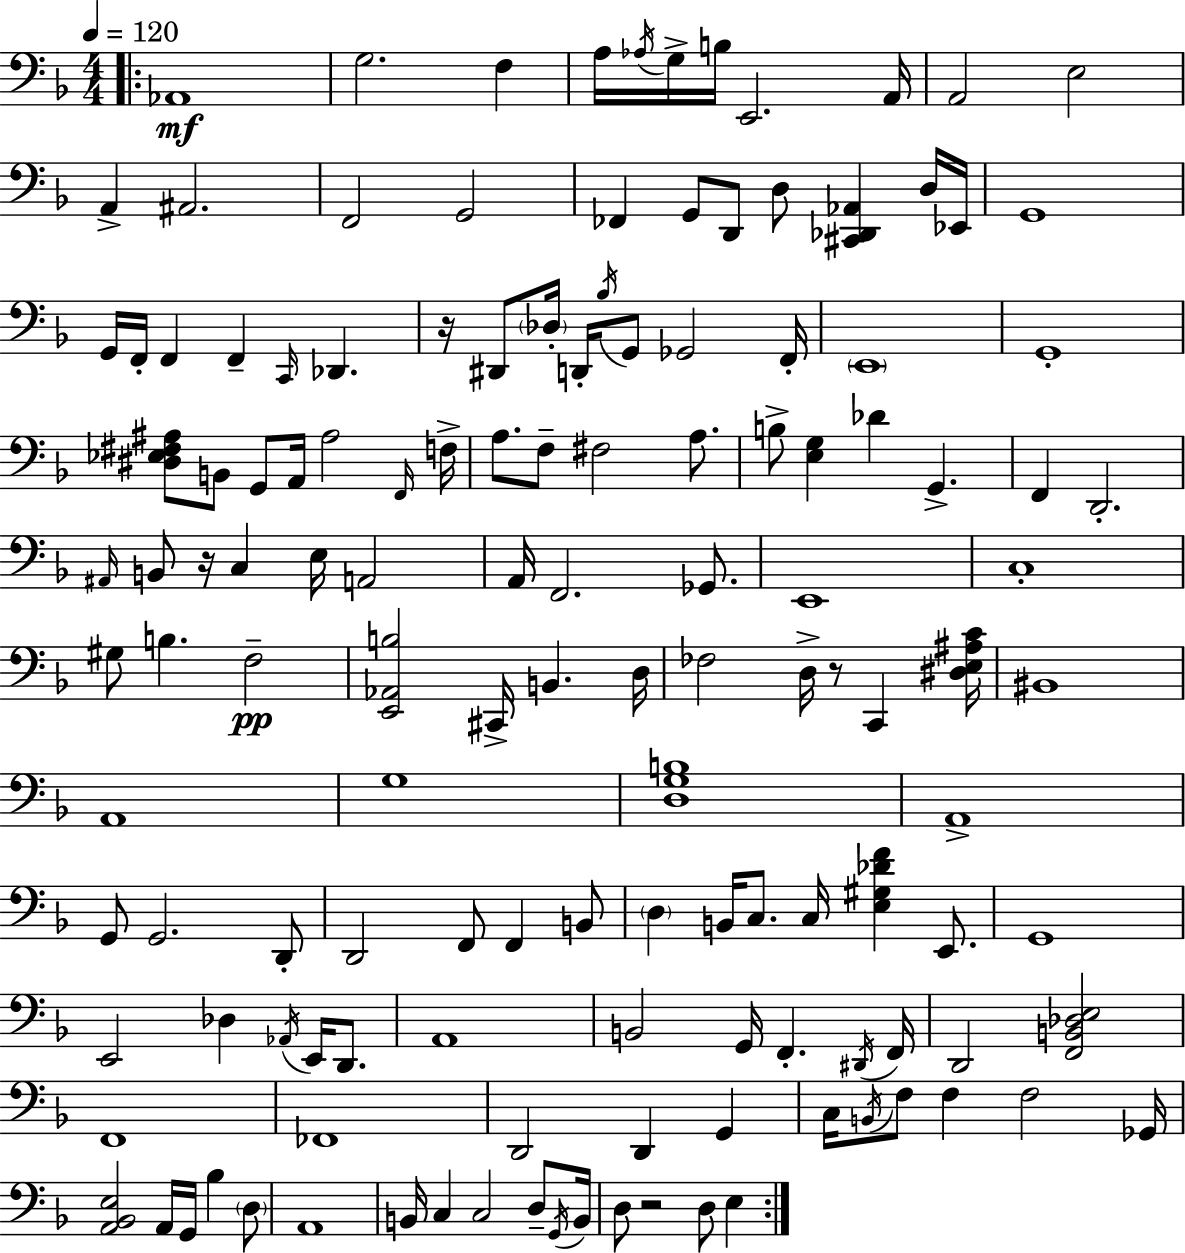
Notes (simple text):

Ab2/w G3/h. F3/q A3/s {Ab3/s} G3/s B3/s E2/h. A2/s A2/h E3/h A2/q A#2/h. F2/h G2/h Fb2/q G2/e D2/e D3/e [C#2,Db2,Ab2]/q D3/s Eb2/s G2/w G2/s F2/s F2/q F2/q {C2/s} Db2/q. R/s D#2/e Db3/s D2/s {Bb3/s} G2/e Gb2/h F2/s E2/w G2/w [D#3,Eb3,F#3,A#3]/e B2/e G2/e A2/s A#3/h {F2/s} F3/s A3/e. F3/e F#3/h A3/e. B3/e [E3,G3]/q Db4/q G2/q. F2/q D2/h. {A#2/s} B2/e R/s C3/q E3/s A2/h A2/s F2/h. Gb2/e. E2/w C3/w G#3/e B3/q. F3/h [E2,Ab2,B3]/h C#2/s B2/q. D3/s Fb3/h D3/s R/e C2/q [D#3,E3,A#3,C4]/s B#2/w A2/w G3/w [D3,G3,B3]/w A2/w G2/e G2/h. D2/e D2/h F2/e F2/q B2/e D3/q B2/s C3/e. C3/s [E3,G#3,Db4,F4]/q E2/e. G2/w E2/h Db3/q {Ab2/s} E2/s D2/e. A2/w B2/h G2/s F2/q. {D#2/s} F2/s D2/h [F2,B2,Db3,E3]/h F2/w Fb2/w D2/h D2/q G2/q C3/s {B2/s} F3/e F3/q F3/h Gb2/s [A2,Bb2,E3]/h A2/s G2/s Bb3/q D3/e A2/w B2/s C3/q C3/h D3/e {G2/s} B2/s D3/e R/h D3/e E3/q